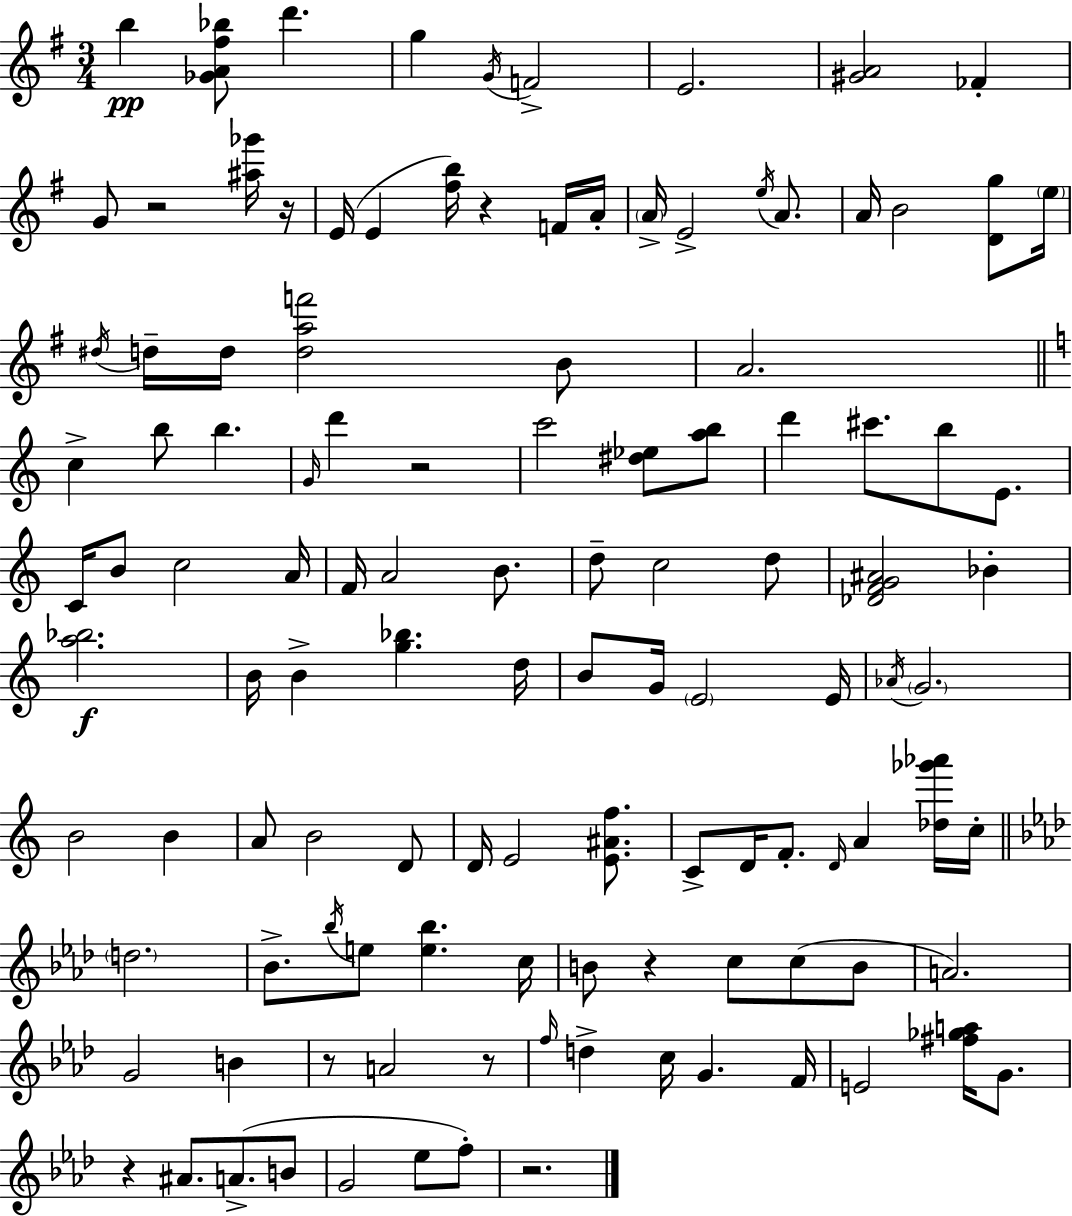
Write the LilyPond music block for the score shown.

{
  \clef treble
  \numericTimeSignature
  \time 3/4
  \key g \major
  b''4\pp <ges' a' fis'' bes''>8 d'''4. | g''4 \acciaccatura { g'16 } f'2-> | e'2. | <gis' a'>2 fes'4-. | \break g'8 r2 <ais'' ges'''>16 r16 | e'16( e'4 <fis'' b''>16) r4 f'16 a'16-. | \parenthesize a'16-> e'2-> \acciaccatura { e''16 } a'8. | a'16 b'2 <d' g''>8 \parenthesize e''16 | \break \acciaccatura { dis''16 } d''16-- d''16 <d'' a'' f'''>2 b'8 | a'2. | \bar "||" \break \key c \major c''4-> b''8 b''4. | \grace { g'16 } d'''4 r2 | c'''2 <dis'' ees''>8 <a'' b''>8 | d'''4 cis'''8. b''8 e'8. | \break c'16 b'8 c''2 a'16 | f'16 a'2 b'8. | d''8-- c''2 d''8 | <des' f' g' ais'>2 bes'4-. | \break <a'' bes''>2.\f | b'16 b'4-> <g'' bes''>4. d''16 | b'8 g'16 \parenthesize e'2 e'16 | \acciaccatura { aes'16 } \parenthesize g'2. | \break b'2 b'4 | a'8 b'2 d'8 | d'16 e'2 <e' ais' f''>8. | c'8-> d'16 f'8.-. \grace { d'16 } a'4 <des'' ges''' aes'''>16 c''16-. | \break \bar "||" \break \key aes \major \parenthesize d''2. | bes'8.-> \acciaccatura { bes''16 } e''8 <e'' bes''>4. c''16 | b'8 r4 c''8 c''8( b'8 | a'2.) | \break g'2 b'4 | r8 a'2 r8 | \grace { f''16 } d''4-> c''16 g'4. f'16 | e'2 <fis'' ges'' a''>16 g'8. | \break r4 ais'8. a'8.->( b'8 | g'2 ees''8 f''8-.) | r2. | \bar "|."
}